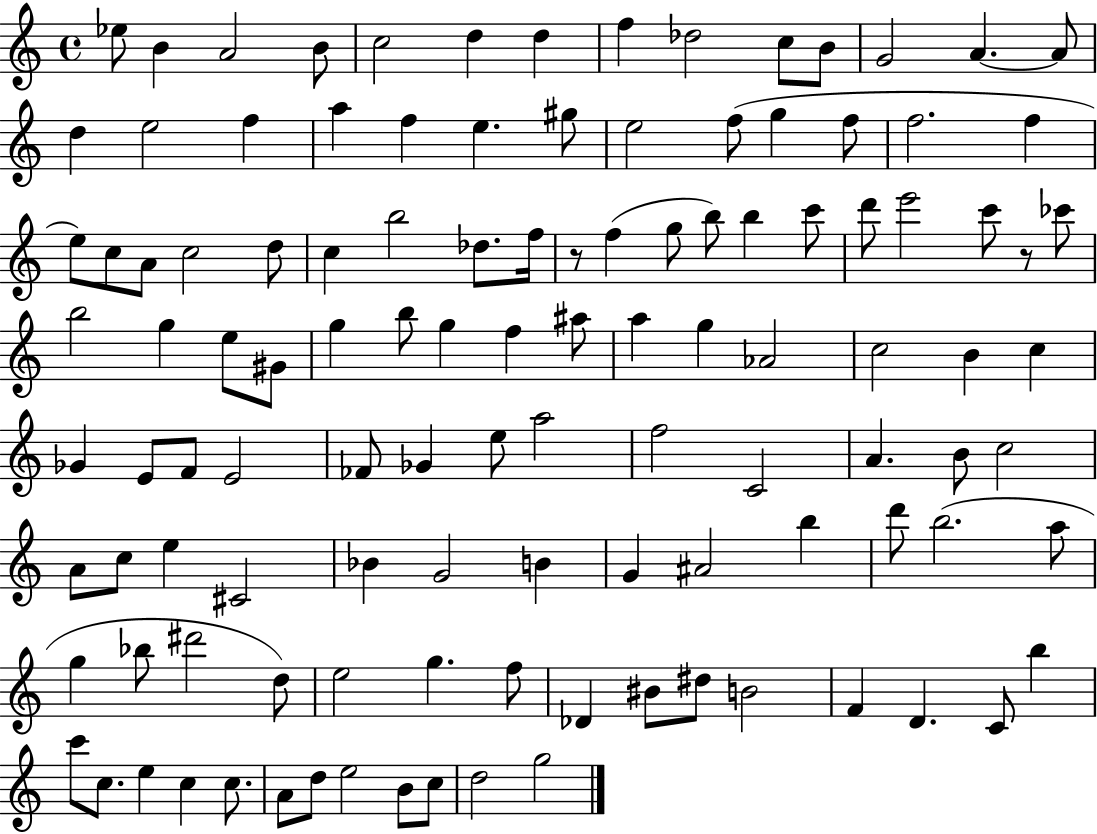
{
  \clef treble
  \time 4/4
  \defaultTimeSignature
  \key c \major
  ees''8 b'4 a'2 b'8 | c''2 d''4 d''4 | f''4 des''2 c''8 b'8 | g'2 a'4.~ a'8 | \break d''4 e''2 f''4 | a''4 f''4 e''4. gis''8 | e''2 f''8( g''4 f''8 | f''2. f''4 | \break e''8) c''8 a'8 c''2 d''8 | c''4 b''2 des''8. f''16 | r8 f''4( g''8 b''8) b''4 c'''8 | d'''8 e'''2 c'''8 r8 ces'''8 | \break b''2 g''4 e''8 gis'8 | g''4 b''8 g''4 f''4 ais''8 | a''4 g''4 aes'2 | c''2 b'4 c''4 | \break ges'4 e'8 f'8 e'2 | fes'8 ges'4 e''8 a''2 | f''2 c'2 | a'4. b'8 c''2 | \break a'8 c''8 e''4 cis'2 | bes'4 g'2 b'4 | g'4 ais'2 b''4 | d'''8 b''2.( a''8 | \break g''4 bes''8 dis'''2 d''8) | e''2 g''4. f''8 | des'4 bis'8 dis''8 b'2 | f'4 d'4. c'8 b''4 | \break c'''8 c''8. e''4 c''4 c''8. | a'8 d''8 e''2 b'8 c''8 | d''2 g''2 | \bar "|."
}